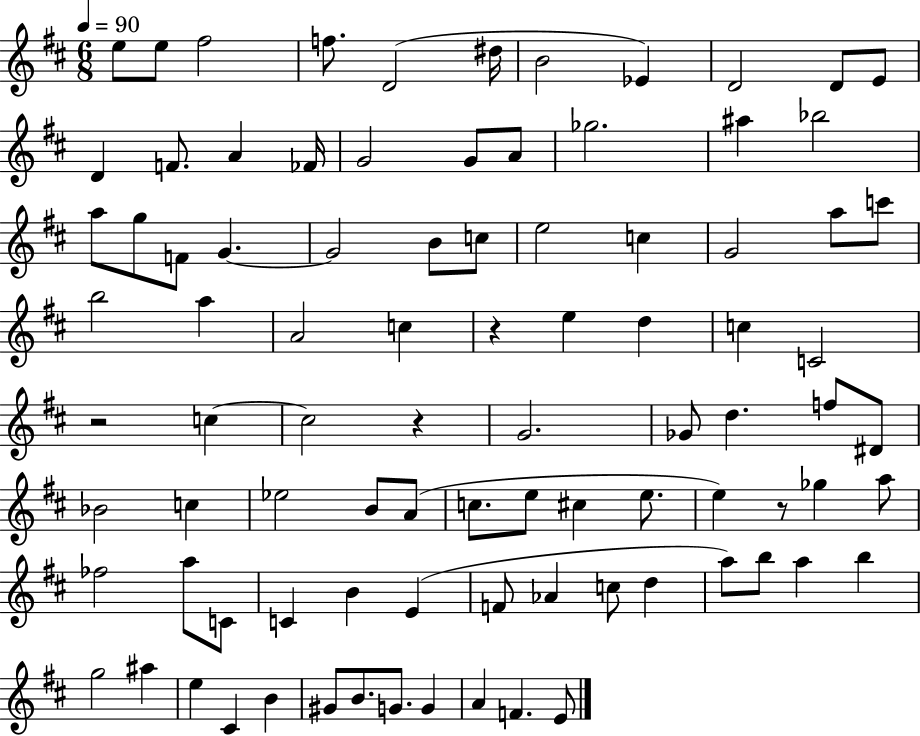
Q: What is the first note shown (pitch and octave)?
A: E5